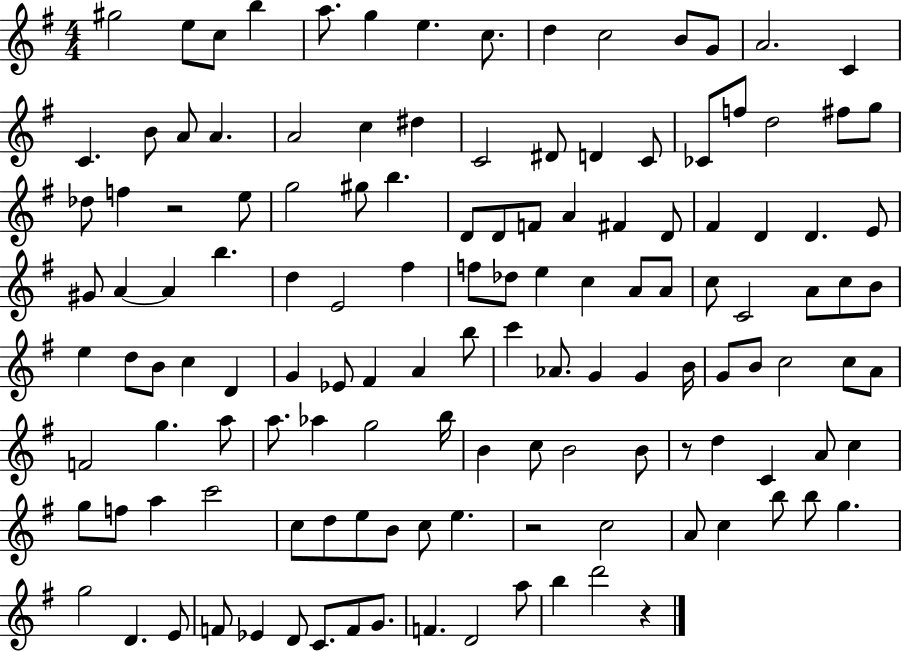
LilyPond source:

{
  \clef treble
  \numericTimeSignature
  \time 4/4
  \key g \major
  gis''2 e''8 c''8 b''4 | a''8. g''4 e''4. c''8. | d''4 c''2 b'8 g'8 | a'2. c'4 | \break c'4. b'8 a'8 a'4. | a'2 c''4 dis''4 | c'2 dis'8 d'4 c'8 | ces'8 f''8 d''2 fis''8 g''8 | \break des''8 f''4 r2 e''8 | g''2 gis''8 b''4. | d'8 d'8 f'8 a'4 fis'4 d'8 | fis'4 d'4 d'4. e'8 | \break gis'8 a'4~ a'4 b''4. | d''4 e'2 fis''4 | f''8 des''8 e''4 c''4 a'8 a'8 | c''8 c'2 a'8 c''8 b'8 | \break e''4 d''8 b'8 c''4 d'4 | g'4 ees'8 fis'4 a'4 b''8 | c'''4 aes'8. g'4 g'4 b'16 | g'8 b'8 c''2 c''8 a'8 | \break f'2 g''4. a''8 | a''8. aes''4 g''2 b''16 | b'4 c''8 b'2 b'8 | r8 d''4 c'4 a'8 c''4 | \break g''8 f''8 a''4 c'''2 | c''8 d''8 e''8 b'8 c''8 e''4. | r2 c''2 | a'8 c''4 b''8 b''8 g''4. | \break g''2 d'4. e'8 | f'8 ees'4 d'8 c'8. f'8 g'8. | f'4. d'2 a''8 | b''4 d'''2 r4 | \break \bar "|."
}